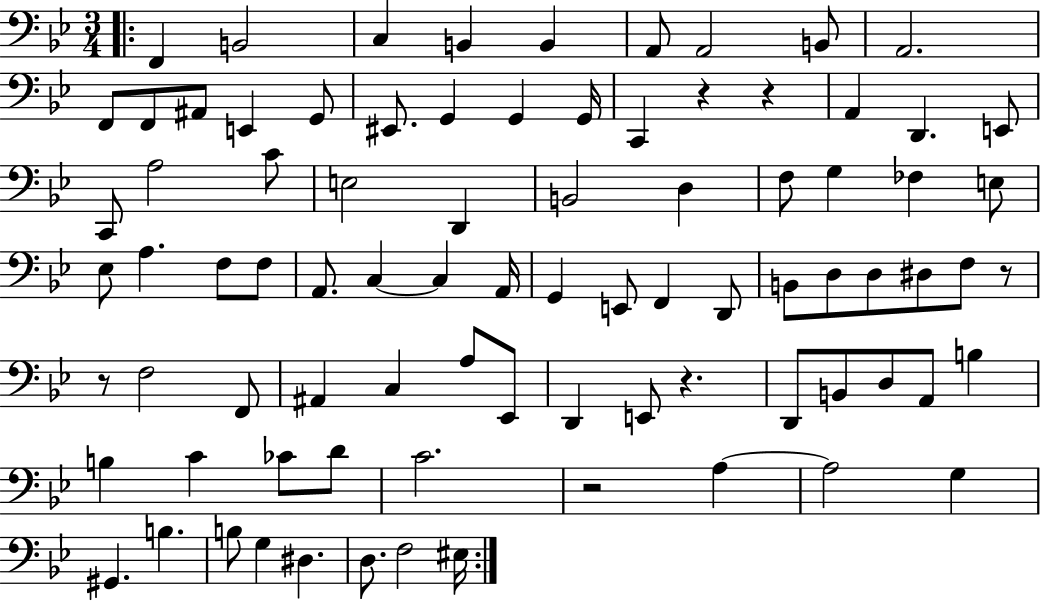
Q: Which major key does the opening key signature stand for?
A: Bb major